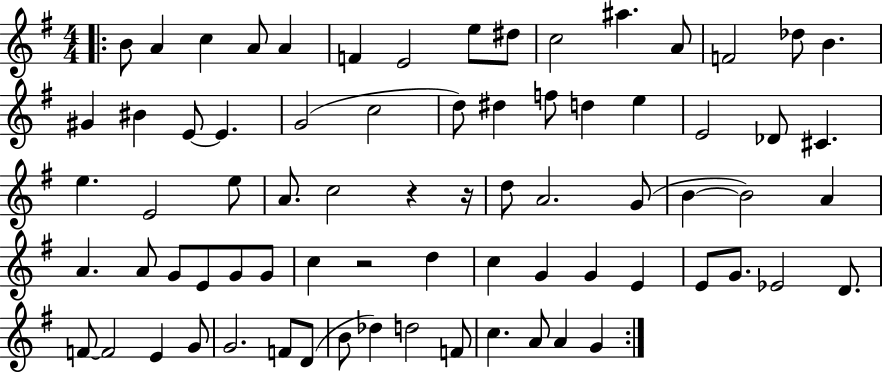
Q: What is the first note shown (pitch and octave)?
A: B4